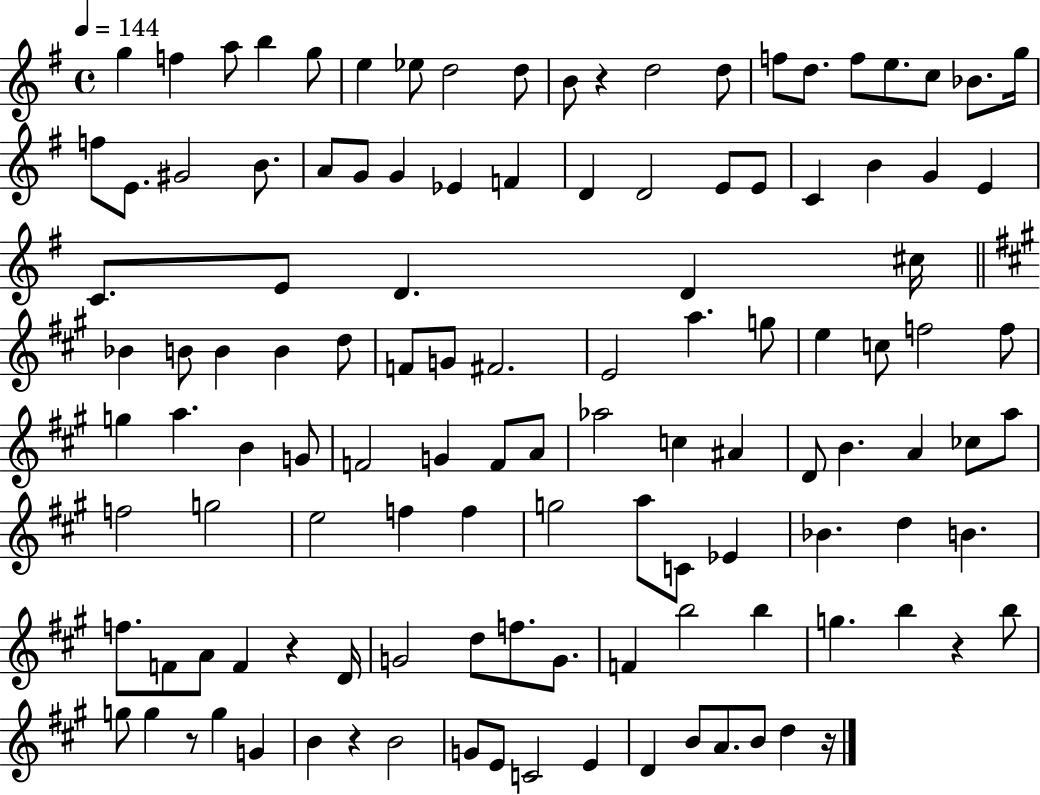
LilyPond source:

{
  \clef treble
  \time 4/4
  \defaultTimeSignature
  \key g \major
  \tempo 4 = 144
  g''4 f''4 a''8 b''4 g''8 | e''4 ees''8 d''2 d''8 | b'8 r4 d''2 d''8 | f''8 d''8. f''8 e''8. c''8 bes'8. g''16 | \break f''8 e'8. gis'2 b'8. | a'8 g'8 g'4 ees'4 f'4 | d'4 d'2 e'8 e'8 | c'4 b'4 g'4 e'4 | \break c'8. e'8 d'4. d'4 cis''16 | \bar "||" \break \key a \major bes'4 b'8 b'4 b'4 d''8 | f'8 g'8 fis'2. | e'2 a''4. g''8 | e''4 c''8 f''2 f''8 | \break g''4 a''4. b'4 g'8 | f'2 g'4 f'8 a'8 | aes''2 c''4 ais'4 | d'8 b'4. a'4 ces''8 a''8 | \break f''2 g''2 | e''2 f''4 f''4 | g''2 a''8 c'8 ees'4 | bes'4. d''4 b'4. | \break f''8. f'8 a'8 f'4 r4 d'16 | g'2 d''8 f''8. g'8. | f'4 b''2 b''4 | g''4. b''4 r4 b''8 | \break g''8 g''4 r8 g''4 g'4 | b'4 r4 b'2 | g'8 e'8 c'2 e'4 | d'4 b'8 a'8. b'8 d''4 r16 | \break \bar "|."
}